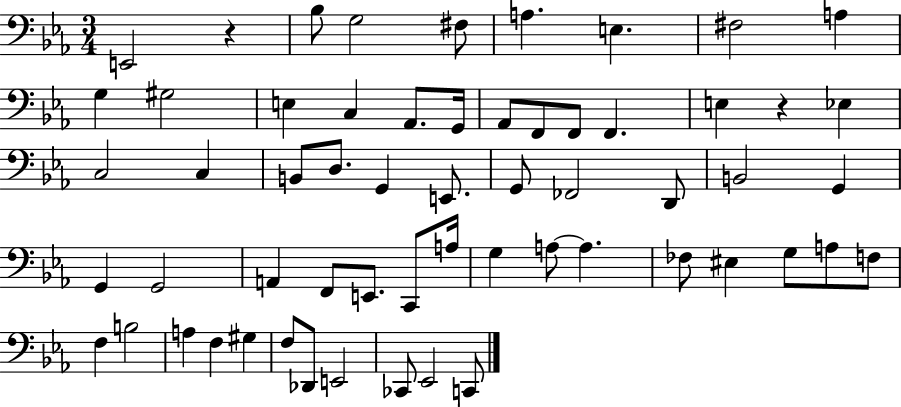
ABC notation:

X:1
T:
M:3/4
L:1/8
K:Eb clef=bass
=E,,4 z2 | B, G,4 ^F, | =A,3 =E,3 | ^F,4 =A,2 |
G,2 ^G,4 | =E,2 C,2 A,,3/2 G,,/2 | A,, F,, F,, F,,3 | =E,2 z2 _E,2 |
C,4 C,2 | =B,, D,3/2 G,,2 =E,,3/2 | G,, _F,,4 D,, | =B,,4 G,,2 |
G,,2 G,,4 | =A,,2 F,, =E,,3/2 C,, =A,/2 | G,2 =A,- =A,3 | _F, ^E,2 G, =A, =F, |
F,2 =B,4 | =A,2 F,2 ^G,2 | F, _D,, =E,,4 | _C,, E,,4 =C,, |]